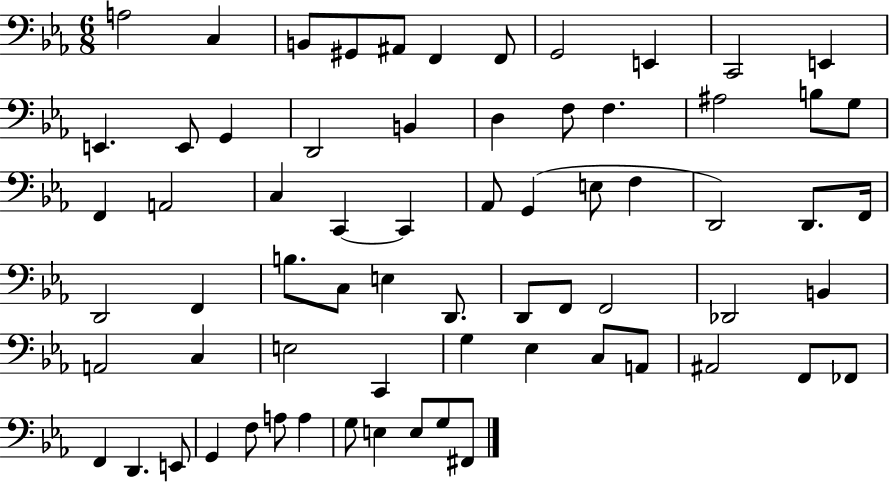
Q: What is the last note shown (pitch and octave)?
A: F#2